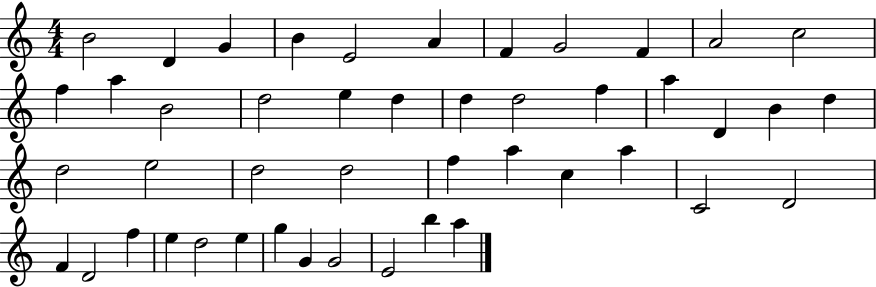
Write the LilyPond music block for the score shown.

{
  \clef treble
  \numericTimeSignature
  \time 4/4
  \key c \major
  b'2 d'4 g'4 | b'4 e'2 a'4 | f'4 g'2 f'4 | a'2 c''2 | \break f''4 a''4 b'2 | d''2 e''4 d''4 | d''4 d''2 f''4 | a''4 d'4 b'4 d''4 | \break d''2 e''2 | d''2 d''2 | f''4 a''4 c''4 a''4 | c'2 d'2 | \break f'4 d'2 f''4 | e''4 d''2 e''4 | g''4 g'4 g'2 | e'2 b''4 a''4 | \break \bar "|."
}